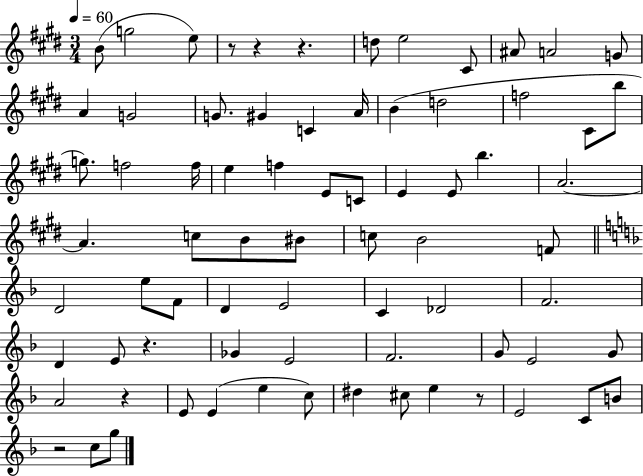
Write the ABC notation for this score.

X:1
T:
M:3/4
L:1/8
Q:1/4=60
K:E
(B =g4 e) | z z2 z3 | =d e4 C | ^A =A4 =G |
A2 =G4 | =G3/2 ^G2 =C2 A/2 | (B2 =d4 | =f4 C b |
=g3/2) =f4 =f/2 | e2 =f2 E =C | E2 E b3 | A6- |
A3 =c B ^B | =c B4 =F ||
K:F
D4 e F | D2 E4 | C2 _D4 | F6 |
D2 E z3 | _G2 E4 | F6 | G E4 G |
A4 z2 | E (E2 e2 c) | ^d2 ^c e2 z | E4 C =B |
z4 c g |]